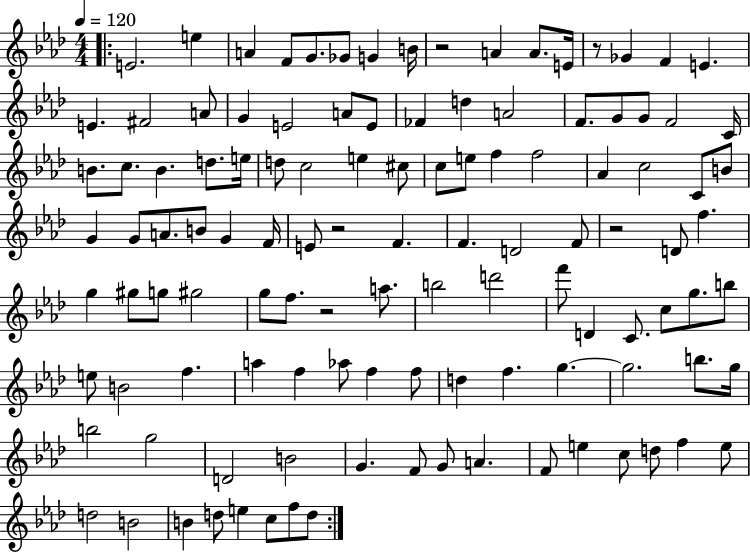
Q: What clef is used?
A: treble